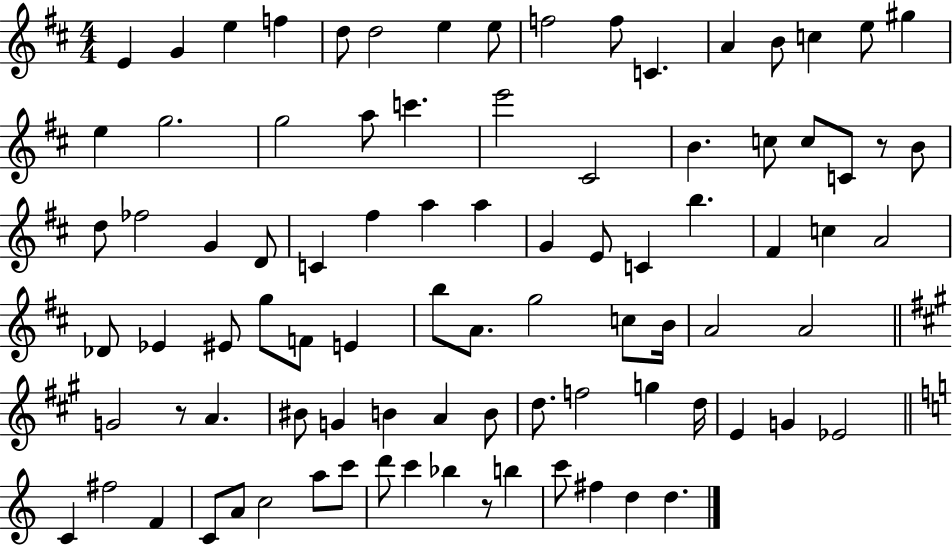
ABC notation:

X:1
T:
M:4/4
L:1/8
K:D
E2 G2 e2 =f2 | d d4 e2 e | =f4 =f =C3 | A2 B =c2 e ^g2 |
e2 g6 | g4 a =c'3 | e'4 C4 | B3 =c =c =C z B |
d _f4 G2 D | =C2 f2 a2 a2 | G2 E =C2 b3 | F2 =c2 A4 |
_D _E2 ^E g =F =E2 | b A3/2 g4 =c B/2 | A4 A4 ||
K:A
=G4 z A3 | ^B =G2 =B2 A2 =B | d3/2 =f4 =g2 d/2 | E2 =G2 _E4 ||
K:C
C2 ^f4 =F2 | C A c4 a c' | d' c'2 _b2 z =b2 | c' ^f2 d2 d3 |]